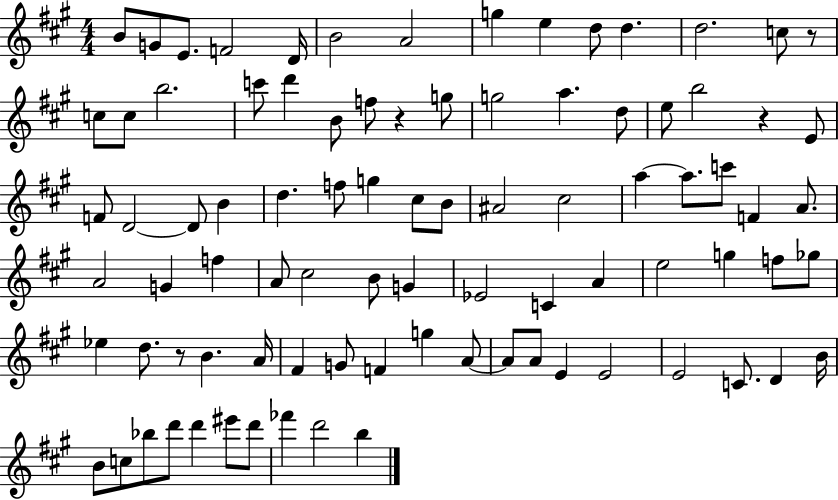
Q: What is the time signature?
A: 4/4